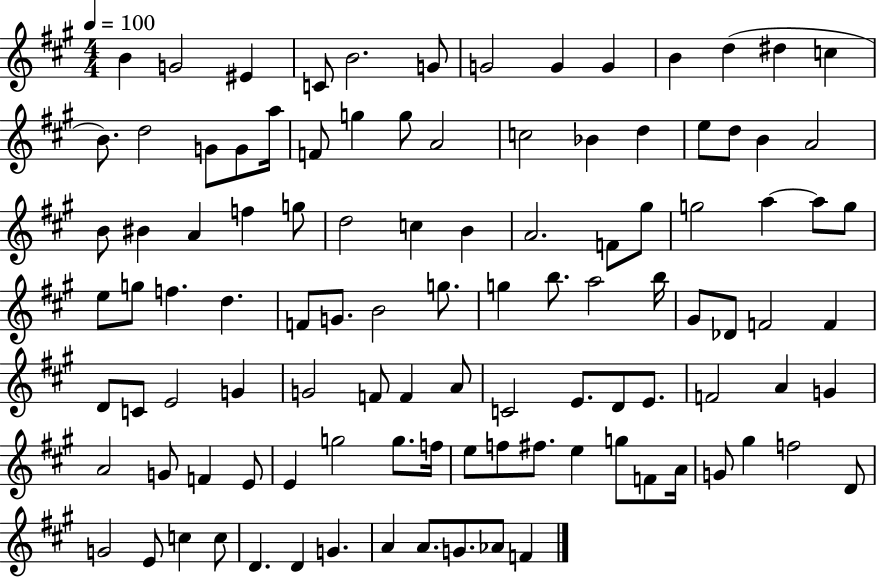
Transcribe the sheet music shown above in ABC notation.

X:1
T:
M:4/4
L:1/8
Q:1/4=100
K:A
B2 =G4 ^E2 | =C B6 =G | =G4 =G2 =G2 | B2 (d2 ^d2 =c2 |
B3/2) d4 =G =G a/2 | =F =g2 =g A4 | =c4 _B2 d2 | e d B2 A4 |
B ^B2 A2 =f2 =g | d4 =c2 B2 | A6 =F g | =g4 a2- a =g |
e =g =f3 d3 | =F =G3/2 B4 =g3/2 | =g2 b3/2 a4 b/2 | G _D =F4 =F2 |
D =C E4 =G2 | =G4 =F =F2 A | =C4 E3/2 D E3/2 | =F4 A2 =G2 |
A4 =G =F2 E | E2 =g4 =g3/2 =f/2 | e =f ^f3/2 e2 =g =F A/2 | =G ^g2 =f4 D |
=G4 E =c2 =c | D3 D2 =G3 | A2 A3/2 =G3/2 _A =F2 |]